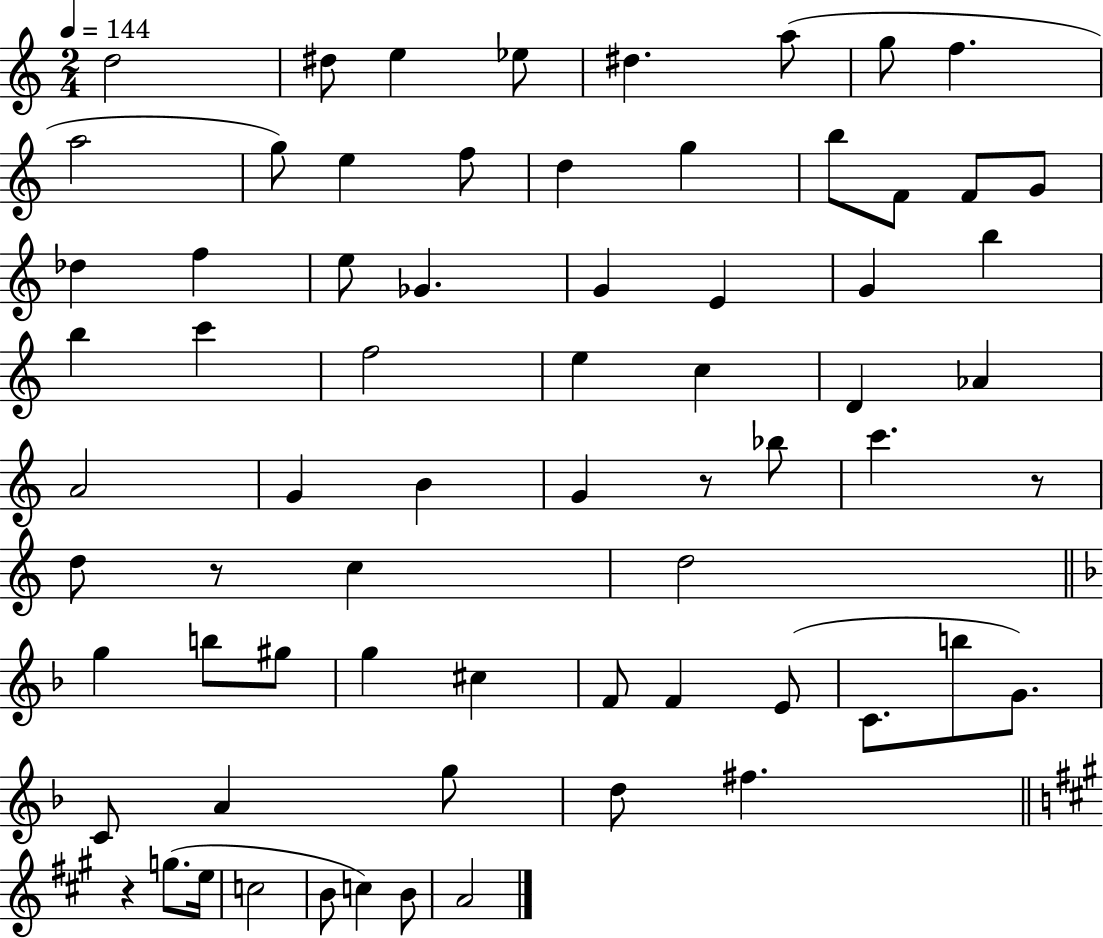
X:1
T:
M:2/4
L:1/8
Q:1/4=144
K:C
d4 | ^d e2 _e | ^d3 (a | g f3 |
a4 | g) e2 f | d2 g2 | b F F G |
_d2 f2 | e _G3 | G2 E2 | G2 b2 |
b2 c'2 | f4 | e2 c2 | D2 _A2 |
A4 | G2 B2 | G2 z _b | c'3 z |
d z c2 | d4 ||
K:F
g2 =b ^g | g2 ^c2 | F F2 (E | C3/2 =b G3/2) |
C A2 g | d ^f3 ||
K:A
z2 (=g3/2 e/2 | =c4 | B =c2) B | A4 |]